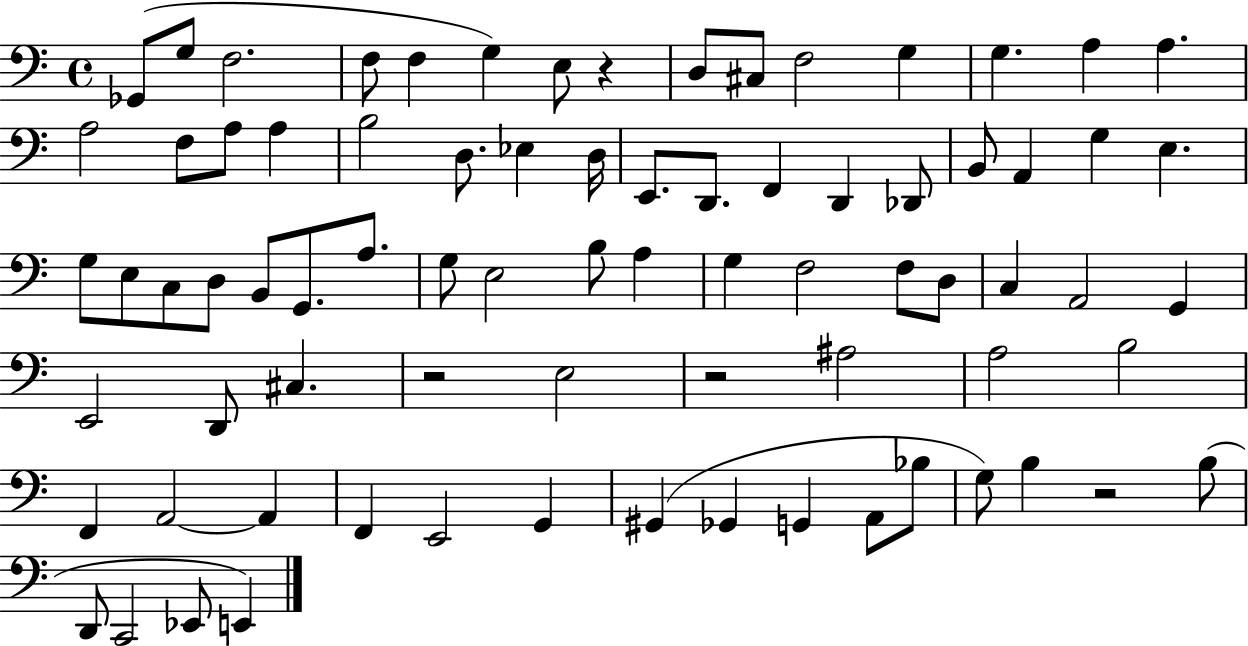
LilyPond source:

{
  \clef bass
  \time 4/4
  \defaultTimeSignature
  \key c \major
  ges,8( g8 f2. | f8 f4 g4) e8 r4 | d8 cis8 f2 g4 | g4. a4 a4. | \break a2 f8 a8 a4 | b2 d8. ees4 d16 | e,8. d,8. f,4 d,4 des,8 | b,8 a,4 g4 e4. | \break g8 e8 c8 d8 b,8 g,8. a8. | g8 e2 b8 a4 | g4 f2 f8 d8 | c4 a,2 g,4 | \break e,2 d,8 cis4. | r2 e2 | r2 ais2 | a2 b2 | \break f,4 a,2~ a,4 | f,4 e,2 g,4 | gis,4( ges,4 g,4 a,8 bes8 | g8) b4 r2 b8( | \break d,8 c,2 ees,8 e,4) | \bar "|."
}